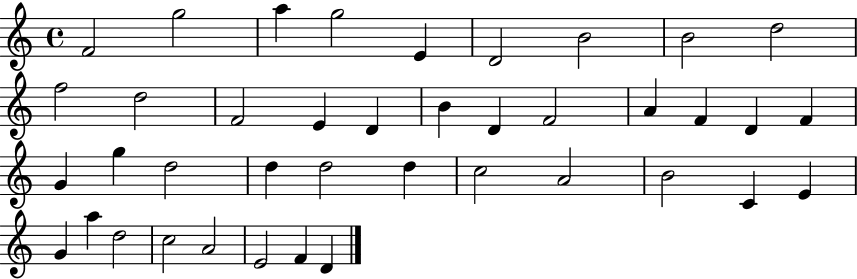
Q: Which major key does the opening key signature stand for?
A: C major